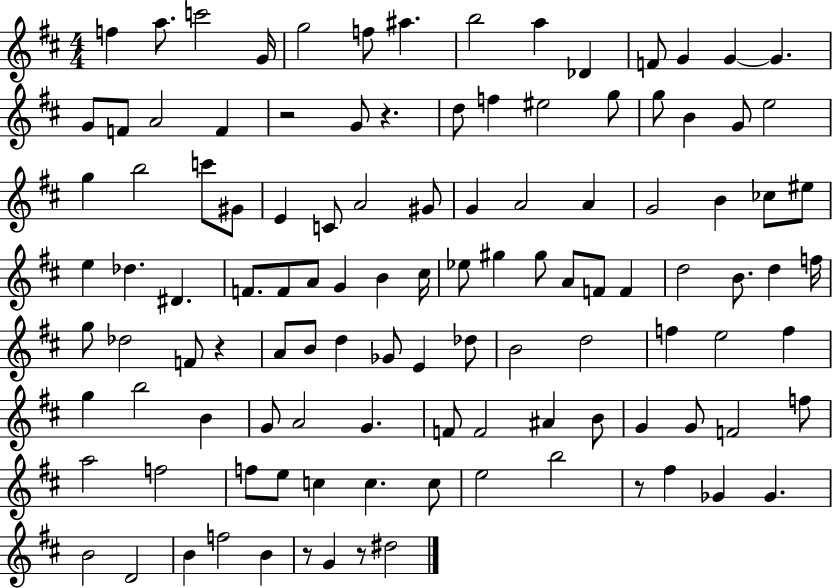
{
  \clef treble
  \numericTimeSignature
  \time 4/4
  \key d \major
  f''4 a''8. c'''2 g'16 | g''2 f''8 ais''4. | b''2 a''4 des'4 | f'8 g'4 g'4~ g'4. | \break g'8 f'8 a'2 f'4 | r2 g'8 r4. | d''8 f''4 eis''2 g''8 | g''8 b'4 g'8 e''2 | \break g''4 b''2 c'''8 gis'8 | e'4 c'8 a'2 gis'8 | g'4 a'2 a'4 | g'2 b'4 ces''8 eis''8 | \break e''4 des''4. dis'4. | f'8. f'8 a'8 g'4 b'4 cis''16 | ees''8 gis''4 gis''8 a'8 f'8 f'4 | d''2 b'8. d''4 f''16 | \break g''8 des''2 f'8 r4 | a'8 b'8 d''4 ges'8 e'4 des''8 | b'2 d''2 | f''4 e''2 f''4 | \break g''4 b''2 b'4 | g'8 a'2 g'4. | f'8 f'2 ais'4 b'8 | g'4 g'8 f'2 f''8 | \break a''2 f''2 | f''8 e''8 c''4 c''4. c''8 | e''2 b''2 | r8 fis''4 ges'4 ges'4. | \break b'2 d'2 | b'4 f''2 b'4 | r8 g'4 r8 dis''2 | \bar "|."
}